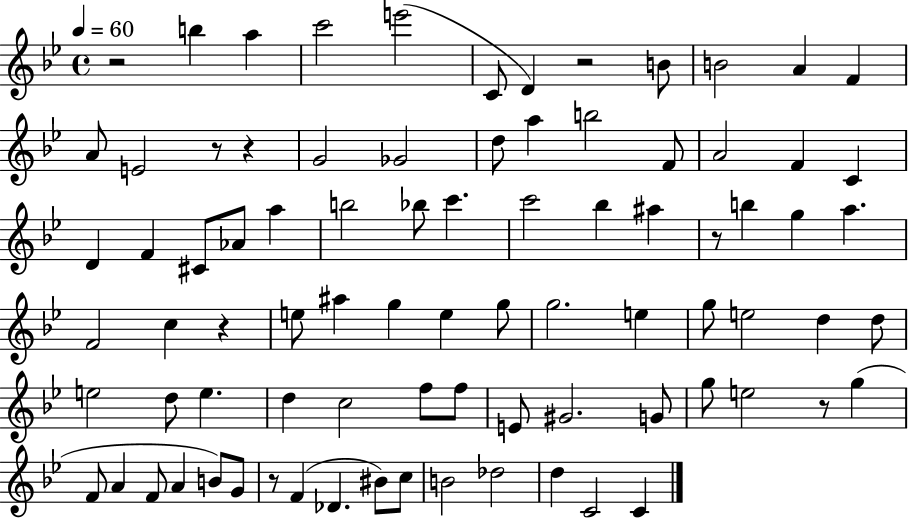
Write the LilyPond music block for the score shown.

{
  \clef treble
  \time 4/4
  \defaultTimeSignature
  \key bes \major
  \tempo 4 = 60
  r2 b''4 a''4 | c'''2 e'''2( | c'8 d'4) r2 b'8 | b'2 a'4 f'4 | \break a'8 e'2 r8 r4 | g'2 ges'2 | d''8 a''4 b''2 f'8 | a'2 f'4 c'4 | \break d'4 f'4 cis'8 aes'8 a''4 | b''2 bes''8 c'''4. | c'''2 bes''4 ais''4 | r8 b''4 g''4 a''4. | \break f'2 c''4 r4 | e''8 ais''4 g''4 e''4 g''8 | g''2. e''4 | g''8 e''2 d''4 d''8 | \break e''2 d''8 e''4. | d''4 c''2 f''8 f''8 | e'8 gis'2. g'8 | g''8 e''2 r8 g''4( | \break f'8 a'4 f'8 a'4 b'8) g'8 | r8 f'4( des'4. bis'8) c''8 | b'2 des''2 | d''4 c'2 c'4 | \break \bar "|."
}